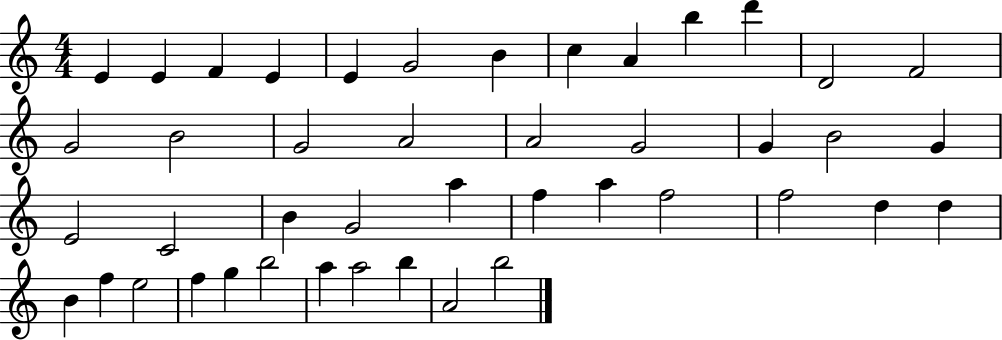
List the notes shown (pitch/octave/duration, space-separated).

E4/q E4/q F4/q E4/q E4/q G4/h B4/q C5/q A4/q B5/q D6/q D4/h F4/h G4/h B4/h G4/h A4/h A4/h G4/h G4/q B4/h G4/q E4/h C4/h B4/q G4/h A5/q F5/q A5/q F5/h F5/h D5/q D5/q B4/q F5/q E5/h F5/q G5/q B5/h A5/q A5/h B5/q A4/h B5/h